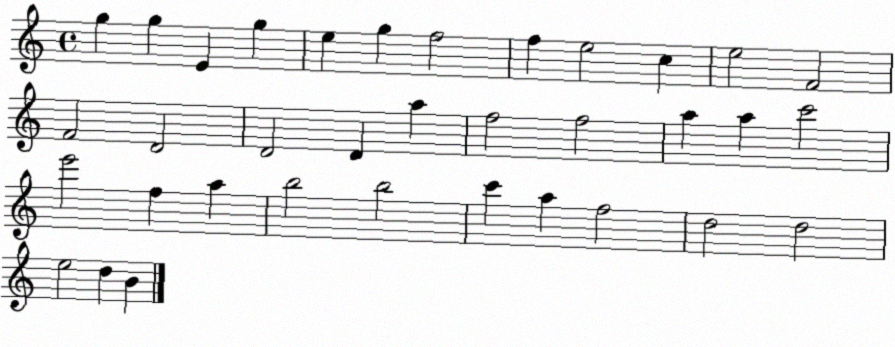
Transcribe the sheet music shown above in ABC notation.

X:1
T:
M:C
L:1/8
K:C
g2 g2 E2 g2 | e2 g2 f4 | f2 e4 c2 | e4 F4 |
F4 D4 | D4 D2 a2 | f4 f4 | a2 a2 c'4 |
e'4 f2 a2 | b4 b4 | c'2 a2 f4 | d4 d4 |
e4 d2 B2 |]